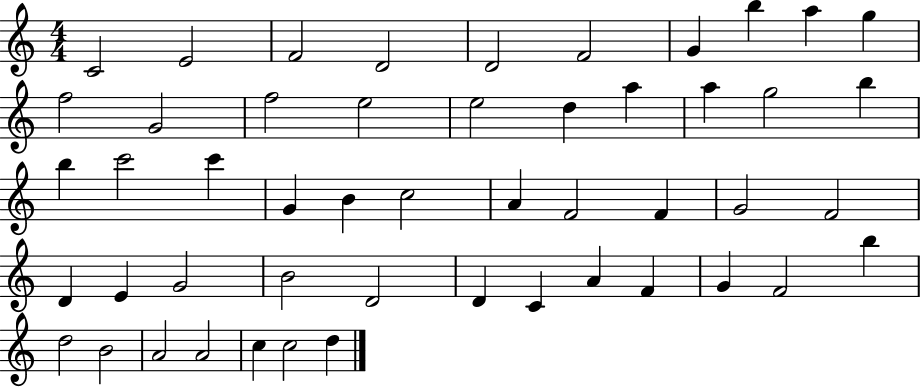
C4/h E4/h F4/h D4/h D4/h F4/h G4/q B5/q A5/q G5/q F5/h G4/h F5/h E5/h E5/h D5/q A5/q A5/q G5/h B5/q B5/q C6/h C6/q G4/q B4/q C5/h A4/q F4/h F4/q G4/h F4/h D4/q E4/q G4/h B4/h D4/h D4/q C4/q A4/q F4/q G4/q F4/h B5/q D5/h B4/h A4/h A4/h C5/q C5/h D5/q